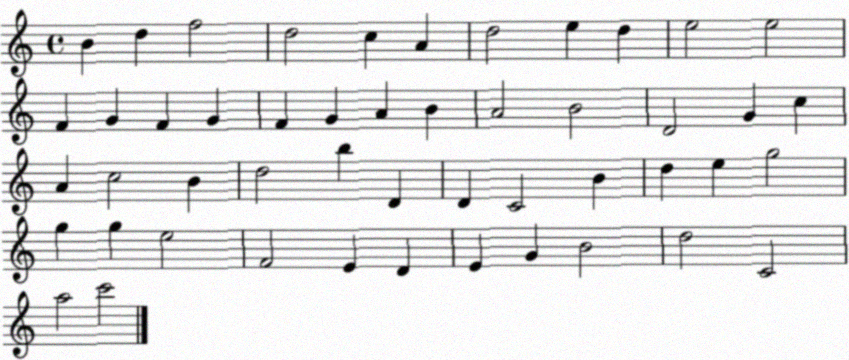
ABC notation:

X:1
T:
M:C
L:1/8
K:C
B2 d2 f4 | d4 c2 A2 | d4 e2 d2 | e4 e4 |
F2 G2 F2 G2 | F2 G2 A2 B2 | A4 B4 | D4 G2 c2 |
A2 c4 B2 | d4 b2 D2 | D2 C4 B2 | d2 e2 g4 |
g2 g2 e4 | F4 E2 D2 | E2 G2 B4 | d4 C4 |
a4 c'4 |]